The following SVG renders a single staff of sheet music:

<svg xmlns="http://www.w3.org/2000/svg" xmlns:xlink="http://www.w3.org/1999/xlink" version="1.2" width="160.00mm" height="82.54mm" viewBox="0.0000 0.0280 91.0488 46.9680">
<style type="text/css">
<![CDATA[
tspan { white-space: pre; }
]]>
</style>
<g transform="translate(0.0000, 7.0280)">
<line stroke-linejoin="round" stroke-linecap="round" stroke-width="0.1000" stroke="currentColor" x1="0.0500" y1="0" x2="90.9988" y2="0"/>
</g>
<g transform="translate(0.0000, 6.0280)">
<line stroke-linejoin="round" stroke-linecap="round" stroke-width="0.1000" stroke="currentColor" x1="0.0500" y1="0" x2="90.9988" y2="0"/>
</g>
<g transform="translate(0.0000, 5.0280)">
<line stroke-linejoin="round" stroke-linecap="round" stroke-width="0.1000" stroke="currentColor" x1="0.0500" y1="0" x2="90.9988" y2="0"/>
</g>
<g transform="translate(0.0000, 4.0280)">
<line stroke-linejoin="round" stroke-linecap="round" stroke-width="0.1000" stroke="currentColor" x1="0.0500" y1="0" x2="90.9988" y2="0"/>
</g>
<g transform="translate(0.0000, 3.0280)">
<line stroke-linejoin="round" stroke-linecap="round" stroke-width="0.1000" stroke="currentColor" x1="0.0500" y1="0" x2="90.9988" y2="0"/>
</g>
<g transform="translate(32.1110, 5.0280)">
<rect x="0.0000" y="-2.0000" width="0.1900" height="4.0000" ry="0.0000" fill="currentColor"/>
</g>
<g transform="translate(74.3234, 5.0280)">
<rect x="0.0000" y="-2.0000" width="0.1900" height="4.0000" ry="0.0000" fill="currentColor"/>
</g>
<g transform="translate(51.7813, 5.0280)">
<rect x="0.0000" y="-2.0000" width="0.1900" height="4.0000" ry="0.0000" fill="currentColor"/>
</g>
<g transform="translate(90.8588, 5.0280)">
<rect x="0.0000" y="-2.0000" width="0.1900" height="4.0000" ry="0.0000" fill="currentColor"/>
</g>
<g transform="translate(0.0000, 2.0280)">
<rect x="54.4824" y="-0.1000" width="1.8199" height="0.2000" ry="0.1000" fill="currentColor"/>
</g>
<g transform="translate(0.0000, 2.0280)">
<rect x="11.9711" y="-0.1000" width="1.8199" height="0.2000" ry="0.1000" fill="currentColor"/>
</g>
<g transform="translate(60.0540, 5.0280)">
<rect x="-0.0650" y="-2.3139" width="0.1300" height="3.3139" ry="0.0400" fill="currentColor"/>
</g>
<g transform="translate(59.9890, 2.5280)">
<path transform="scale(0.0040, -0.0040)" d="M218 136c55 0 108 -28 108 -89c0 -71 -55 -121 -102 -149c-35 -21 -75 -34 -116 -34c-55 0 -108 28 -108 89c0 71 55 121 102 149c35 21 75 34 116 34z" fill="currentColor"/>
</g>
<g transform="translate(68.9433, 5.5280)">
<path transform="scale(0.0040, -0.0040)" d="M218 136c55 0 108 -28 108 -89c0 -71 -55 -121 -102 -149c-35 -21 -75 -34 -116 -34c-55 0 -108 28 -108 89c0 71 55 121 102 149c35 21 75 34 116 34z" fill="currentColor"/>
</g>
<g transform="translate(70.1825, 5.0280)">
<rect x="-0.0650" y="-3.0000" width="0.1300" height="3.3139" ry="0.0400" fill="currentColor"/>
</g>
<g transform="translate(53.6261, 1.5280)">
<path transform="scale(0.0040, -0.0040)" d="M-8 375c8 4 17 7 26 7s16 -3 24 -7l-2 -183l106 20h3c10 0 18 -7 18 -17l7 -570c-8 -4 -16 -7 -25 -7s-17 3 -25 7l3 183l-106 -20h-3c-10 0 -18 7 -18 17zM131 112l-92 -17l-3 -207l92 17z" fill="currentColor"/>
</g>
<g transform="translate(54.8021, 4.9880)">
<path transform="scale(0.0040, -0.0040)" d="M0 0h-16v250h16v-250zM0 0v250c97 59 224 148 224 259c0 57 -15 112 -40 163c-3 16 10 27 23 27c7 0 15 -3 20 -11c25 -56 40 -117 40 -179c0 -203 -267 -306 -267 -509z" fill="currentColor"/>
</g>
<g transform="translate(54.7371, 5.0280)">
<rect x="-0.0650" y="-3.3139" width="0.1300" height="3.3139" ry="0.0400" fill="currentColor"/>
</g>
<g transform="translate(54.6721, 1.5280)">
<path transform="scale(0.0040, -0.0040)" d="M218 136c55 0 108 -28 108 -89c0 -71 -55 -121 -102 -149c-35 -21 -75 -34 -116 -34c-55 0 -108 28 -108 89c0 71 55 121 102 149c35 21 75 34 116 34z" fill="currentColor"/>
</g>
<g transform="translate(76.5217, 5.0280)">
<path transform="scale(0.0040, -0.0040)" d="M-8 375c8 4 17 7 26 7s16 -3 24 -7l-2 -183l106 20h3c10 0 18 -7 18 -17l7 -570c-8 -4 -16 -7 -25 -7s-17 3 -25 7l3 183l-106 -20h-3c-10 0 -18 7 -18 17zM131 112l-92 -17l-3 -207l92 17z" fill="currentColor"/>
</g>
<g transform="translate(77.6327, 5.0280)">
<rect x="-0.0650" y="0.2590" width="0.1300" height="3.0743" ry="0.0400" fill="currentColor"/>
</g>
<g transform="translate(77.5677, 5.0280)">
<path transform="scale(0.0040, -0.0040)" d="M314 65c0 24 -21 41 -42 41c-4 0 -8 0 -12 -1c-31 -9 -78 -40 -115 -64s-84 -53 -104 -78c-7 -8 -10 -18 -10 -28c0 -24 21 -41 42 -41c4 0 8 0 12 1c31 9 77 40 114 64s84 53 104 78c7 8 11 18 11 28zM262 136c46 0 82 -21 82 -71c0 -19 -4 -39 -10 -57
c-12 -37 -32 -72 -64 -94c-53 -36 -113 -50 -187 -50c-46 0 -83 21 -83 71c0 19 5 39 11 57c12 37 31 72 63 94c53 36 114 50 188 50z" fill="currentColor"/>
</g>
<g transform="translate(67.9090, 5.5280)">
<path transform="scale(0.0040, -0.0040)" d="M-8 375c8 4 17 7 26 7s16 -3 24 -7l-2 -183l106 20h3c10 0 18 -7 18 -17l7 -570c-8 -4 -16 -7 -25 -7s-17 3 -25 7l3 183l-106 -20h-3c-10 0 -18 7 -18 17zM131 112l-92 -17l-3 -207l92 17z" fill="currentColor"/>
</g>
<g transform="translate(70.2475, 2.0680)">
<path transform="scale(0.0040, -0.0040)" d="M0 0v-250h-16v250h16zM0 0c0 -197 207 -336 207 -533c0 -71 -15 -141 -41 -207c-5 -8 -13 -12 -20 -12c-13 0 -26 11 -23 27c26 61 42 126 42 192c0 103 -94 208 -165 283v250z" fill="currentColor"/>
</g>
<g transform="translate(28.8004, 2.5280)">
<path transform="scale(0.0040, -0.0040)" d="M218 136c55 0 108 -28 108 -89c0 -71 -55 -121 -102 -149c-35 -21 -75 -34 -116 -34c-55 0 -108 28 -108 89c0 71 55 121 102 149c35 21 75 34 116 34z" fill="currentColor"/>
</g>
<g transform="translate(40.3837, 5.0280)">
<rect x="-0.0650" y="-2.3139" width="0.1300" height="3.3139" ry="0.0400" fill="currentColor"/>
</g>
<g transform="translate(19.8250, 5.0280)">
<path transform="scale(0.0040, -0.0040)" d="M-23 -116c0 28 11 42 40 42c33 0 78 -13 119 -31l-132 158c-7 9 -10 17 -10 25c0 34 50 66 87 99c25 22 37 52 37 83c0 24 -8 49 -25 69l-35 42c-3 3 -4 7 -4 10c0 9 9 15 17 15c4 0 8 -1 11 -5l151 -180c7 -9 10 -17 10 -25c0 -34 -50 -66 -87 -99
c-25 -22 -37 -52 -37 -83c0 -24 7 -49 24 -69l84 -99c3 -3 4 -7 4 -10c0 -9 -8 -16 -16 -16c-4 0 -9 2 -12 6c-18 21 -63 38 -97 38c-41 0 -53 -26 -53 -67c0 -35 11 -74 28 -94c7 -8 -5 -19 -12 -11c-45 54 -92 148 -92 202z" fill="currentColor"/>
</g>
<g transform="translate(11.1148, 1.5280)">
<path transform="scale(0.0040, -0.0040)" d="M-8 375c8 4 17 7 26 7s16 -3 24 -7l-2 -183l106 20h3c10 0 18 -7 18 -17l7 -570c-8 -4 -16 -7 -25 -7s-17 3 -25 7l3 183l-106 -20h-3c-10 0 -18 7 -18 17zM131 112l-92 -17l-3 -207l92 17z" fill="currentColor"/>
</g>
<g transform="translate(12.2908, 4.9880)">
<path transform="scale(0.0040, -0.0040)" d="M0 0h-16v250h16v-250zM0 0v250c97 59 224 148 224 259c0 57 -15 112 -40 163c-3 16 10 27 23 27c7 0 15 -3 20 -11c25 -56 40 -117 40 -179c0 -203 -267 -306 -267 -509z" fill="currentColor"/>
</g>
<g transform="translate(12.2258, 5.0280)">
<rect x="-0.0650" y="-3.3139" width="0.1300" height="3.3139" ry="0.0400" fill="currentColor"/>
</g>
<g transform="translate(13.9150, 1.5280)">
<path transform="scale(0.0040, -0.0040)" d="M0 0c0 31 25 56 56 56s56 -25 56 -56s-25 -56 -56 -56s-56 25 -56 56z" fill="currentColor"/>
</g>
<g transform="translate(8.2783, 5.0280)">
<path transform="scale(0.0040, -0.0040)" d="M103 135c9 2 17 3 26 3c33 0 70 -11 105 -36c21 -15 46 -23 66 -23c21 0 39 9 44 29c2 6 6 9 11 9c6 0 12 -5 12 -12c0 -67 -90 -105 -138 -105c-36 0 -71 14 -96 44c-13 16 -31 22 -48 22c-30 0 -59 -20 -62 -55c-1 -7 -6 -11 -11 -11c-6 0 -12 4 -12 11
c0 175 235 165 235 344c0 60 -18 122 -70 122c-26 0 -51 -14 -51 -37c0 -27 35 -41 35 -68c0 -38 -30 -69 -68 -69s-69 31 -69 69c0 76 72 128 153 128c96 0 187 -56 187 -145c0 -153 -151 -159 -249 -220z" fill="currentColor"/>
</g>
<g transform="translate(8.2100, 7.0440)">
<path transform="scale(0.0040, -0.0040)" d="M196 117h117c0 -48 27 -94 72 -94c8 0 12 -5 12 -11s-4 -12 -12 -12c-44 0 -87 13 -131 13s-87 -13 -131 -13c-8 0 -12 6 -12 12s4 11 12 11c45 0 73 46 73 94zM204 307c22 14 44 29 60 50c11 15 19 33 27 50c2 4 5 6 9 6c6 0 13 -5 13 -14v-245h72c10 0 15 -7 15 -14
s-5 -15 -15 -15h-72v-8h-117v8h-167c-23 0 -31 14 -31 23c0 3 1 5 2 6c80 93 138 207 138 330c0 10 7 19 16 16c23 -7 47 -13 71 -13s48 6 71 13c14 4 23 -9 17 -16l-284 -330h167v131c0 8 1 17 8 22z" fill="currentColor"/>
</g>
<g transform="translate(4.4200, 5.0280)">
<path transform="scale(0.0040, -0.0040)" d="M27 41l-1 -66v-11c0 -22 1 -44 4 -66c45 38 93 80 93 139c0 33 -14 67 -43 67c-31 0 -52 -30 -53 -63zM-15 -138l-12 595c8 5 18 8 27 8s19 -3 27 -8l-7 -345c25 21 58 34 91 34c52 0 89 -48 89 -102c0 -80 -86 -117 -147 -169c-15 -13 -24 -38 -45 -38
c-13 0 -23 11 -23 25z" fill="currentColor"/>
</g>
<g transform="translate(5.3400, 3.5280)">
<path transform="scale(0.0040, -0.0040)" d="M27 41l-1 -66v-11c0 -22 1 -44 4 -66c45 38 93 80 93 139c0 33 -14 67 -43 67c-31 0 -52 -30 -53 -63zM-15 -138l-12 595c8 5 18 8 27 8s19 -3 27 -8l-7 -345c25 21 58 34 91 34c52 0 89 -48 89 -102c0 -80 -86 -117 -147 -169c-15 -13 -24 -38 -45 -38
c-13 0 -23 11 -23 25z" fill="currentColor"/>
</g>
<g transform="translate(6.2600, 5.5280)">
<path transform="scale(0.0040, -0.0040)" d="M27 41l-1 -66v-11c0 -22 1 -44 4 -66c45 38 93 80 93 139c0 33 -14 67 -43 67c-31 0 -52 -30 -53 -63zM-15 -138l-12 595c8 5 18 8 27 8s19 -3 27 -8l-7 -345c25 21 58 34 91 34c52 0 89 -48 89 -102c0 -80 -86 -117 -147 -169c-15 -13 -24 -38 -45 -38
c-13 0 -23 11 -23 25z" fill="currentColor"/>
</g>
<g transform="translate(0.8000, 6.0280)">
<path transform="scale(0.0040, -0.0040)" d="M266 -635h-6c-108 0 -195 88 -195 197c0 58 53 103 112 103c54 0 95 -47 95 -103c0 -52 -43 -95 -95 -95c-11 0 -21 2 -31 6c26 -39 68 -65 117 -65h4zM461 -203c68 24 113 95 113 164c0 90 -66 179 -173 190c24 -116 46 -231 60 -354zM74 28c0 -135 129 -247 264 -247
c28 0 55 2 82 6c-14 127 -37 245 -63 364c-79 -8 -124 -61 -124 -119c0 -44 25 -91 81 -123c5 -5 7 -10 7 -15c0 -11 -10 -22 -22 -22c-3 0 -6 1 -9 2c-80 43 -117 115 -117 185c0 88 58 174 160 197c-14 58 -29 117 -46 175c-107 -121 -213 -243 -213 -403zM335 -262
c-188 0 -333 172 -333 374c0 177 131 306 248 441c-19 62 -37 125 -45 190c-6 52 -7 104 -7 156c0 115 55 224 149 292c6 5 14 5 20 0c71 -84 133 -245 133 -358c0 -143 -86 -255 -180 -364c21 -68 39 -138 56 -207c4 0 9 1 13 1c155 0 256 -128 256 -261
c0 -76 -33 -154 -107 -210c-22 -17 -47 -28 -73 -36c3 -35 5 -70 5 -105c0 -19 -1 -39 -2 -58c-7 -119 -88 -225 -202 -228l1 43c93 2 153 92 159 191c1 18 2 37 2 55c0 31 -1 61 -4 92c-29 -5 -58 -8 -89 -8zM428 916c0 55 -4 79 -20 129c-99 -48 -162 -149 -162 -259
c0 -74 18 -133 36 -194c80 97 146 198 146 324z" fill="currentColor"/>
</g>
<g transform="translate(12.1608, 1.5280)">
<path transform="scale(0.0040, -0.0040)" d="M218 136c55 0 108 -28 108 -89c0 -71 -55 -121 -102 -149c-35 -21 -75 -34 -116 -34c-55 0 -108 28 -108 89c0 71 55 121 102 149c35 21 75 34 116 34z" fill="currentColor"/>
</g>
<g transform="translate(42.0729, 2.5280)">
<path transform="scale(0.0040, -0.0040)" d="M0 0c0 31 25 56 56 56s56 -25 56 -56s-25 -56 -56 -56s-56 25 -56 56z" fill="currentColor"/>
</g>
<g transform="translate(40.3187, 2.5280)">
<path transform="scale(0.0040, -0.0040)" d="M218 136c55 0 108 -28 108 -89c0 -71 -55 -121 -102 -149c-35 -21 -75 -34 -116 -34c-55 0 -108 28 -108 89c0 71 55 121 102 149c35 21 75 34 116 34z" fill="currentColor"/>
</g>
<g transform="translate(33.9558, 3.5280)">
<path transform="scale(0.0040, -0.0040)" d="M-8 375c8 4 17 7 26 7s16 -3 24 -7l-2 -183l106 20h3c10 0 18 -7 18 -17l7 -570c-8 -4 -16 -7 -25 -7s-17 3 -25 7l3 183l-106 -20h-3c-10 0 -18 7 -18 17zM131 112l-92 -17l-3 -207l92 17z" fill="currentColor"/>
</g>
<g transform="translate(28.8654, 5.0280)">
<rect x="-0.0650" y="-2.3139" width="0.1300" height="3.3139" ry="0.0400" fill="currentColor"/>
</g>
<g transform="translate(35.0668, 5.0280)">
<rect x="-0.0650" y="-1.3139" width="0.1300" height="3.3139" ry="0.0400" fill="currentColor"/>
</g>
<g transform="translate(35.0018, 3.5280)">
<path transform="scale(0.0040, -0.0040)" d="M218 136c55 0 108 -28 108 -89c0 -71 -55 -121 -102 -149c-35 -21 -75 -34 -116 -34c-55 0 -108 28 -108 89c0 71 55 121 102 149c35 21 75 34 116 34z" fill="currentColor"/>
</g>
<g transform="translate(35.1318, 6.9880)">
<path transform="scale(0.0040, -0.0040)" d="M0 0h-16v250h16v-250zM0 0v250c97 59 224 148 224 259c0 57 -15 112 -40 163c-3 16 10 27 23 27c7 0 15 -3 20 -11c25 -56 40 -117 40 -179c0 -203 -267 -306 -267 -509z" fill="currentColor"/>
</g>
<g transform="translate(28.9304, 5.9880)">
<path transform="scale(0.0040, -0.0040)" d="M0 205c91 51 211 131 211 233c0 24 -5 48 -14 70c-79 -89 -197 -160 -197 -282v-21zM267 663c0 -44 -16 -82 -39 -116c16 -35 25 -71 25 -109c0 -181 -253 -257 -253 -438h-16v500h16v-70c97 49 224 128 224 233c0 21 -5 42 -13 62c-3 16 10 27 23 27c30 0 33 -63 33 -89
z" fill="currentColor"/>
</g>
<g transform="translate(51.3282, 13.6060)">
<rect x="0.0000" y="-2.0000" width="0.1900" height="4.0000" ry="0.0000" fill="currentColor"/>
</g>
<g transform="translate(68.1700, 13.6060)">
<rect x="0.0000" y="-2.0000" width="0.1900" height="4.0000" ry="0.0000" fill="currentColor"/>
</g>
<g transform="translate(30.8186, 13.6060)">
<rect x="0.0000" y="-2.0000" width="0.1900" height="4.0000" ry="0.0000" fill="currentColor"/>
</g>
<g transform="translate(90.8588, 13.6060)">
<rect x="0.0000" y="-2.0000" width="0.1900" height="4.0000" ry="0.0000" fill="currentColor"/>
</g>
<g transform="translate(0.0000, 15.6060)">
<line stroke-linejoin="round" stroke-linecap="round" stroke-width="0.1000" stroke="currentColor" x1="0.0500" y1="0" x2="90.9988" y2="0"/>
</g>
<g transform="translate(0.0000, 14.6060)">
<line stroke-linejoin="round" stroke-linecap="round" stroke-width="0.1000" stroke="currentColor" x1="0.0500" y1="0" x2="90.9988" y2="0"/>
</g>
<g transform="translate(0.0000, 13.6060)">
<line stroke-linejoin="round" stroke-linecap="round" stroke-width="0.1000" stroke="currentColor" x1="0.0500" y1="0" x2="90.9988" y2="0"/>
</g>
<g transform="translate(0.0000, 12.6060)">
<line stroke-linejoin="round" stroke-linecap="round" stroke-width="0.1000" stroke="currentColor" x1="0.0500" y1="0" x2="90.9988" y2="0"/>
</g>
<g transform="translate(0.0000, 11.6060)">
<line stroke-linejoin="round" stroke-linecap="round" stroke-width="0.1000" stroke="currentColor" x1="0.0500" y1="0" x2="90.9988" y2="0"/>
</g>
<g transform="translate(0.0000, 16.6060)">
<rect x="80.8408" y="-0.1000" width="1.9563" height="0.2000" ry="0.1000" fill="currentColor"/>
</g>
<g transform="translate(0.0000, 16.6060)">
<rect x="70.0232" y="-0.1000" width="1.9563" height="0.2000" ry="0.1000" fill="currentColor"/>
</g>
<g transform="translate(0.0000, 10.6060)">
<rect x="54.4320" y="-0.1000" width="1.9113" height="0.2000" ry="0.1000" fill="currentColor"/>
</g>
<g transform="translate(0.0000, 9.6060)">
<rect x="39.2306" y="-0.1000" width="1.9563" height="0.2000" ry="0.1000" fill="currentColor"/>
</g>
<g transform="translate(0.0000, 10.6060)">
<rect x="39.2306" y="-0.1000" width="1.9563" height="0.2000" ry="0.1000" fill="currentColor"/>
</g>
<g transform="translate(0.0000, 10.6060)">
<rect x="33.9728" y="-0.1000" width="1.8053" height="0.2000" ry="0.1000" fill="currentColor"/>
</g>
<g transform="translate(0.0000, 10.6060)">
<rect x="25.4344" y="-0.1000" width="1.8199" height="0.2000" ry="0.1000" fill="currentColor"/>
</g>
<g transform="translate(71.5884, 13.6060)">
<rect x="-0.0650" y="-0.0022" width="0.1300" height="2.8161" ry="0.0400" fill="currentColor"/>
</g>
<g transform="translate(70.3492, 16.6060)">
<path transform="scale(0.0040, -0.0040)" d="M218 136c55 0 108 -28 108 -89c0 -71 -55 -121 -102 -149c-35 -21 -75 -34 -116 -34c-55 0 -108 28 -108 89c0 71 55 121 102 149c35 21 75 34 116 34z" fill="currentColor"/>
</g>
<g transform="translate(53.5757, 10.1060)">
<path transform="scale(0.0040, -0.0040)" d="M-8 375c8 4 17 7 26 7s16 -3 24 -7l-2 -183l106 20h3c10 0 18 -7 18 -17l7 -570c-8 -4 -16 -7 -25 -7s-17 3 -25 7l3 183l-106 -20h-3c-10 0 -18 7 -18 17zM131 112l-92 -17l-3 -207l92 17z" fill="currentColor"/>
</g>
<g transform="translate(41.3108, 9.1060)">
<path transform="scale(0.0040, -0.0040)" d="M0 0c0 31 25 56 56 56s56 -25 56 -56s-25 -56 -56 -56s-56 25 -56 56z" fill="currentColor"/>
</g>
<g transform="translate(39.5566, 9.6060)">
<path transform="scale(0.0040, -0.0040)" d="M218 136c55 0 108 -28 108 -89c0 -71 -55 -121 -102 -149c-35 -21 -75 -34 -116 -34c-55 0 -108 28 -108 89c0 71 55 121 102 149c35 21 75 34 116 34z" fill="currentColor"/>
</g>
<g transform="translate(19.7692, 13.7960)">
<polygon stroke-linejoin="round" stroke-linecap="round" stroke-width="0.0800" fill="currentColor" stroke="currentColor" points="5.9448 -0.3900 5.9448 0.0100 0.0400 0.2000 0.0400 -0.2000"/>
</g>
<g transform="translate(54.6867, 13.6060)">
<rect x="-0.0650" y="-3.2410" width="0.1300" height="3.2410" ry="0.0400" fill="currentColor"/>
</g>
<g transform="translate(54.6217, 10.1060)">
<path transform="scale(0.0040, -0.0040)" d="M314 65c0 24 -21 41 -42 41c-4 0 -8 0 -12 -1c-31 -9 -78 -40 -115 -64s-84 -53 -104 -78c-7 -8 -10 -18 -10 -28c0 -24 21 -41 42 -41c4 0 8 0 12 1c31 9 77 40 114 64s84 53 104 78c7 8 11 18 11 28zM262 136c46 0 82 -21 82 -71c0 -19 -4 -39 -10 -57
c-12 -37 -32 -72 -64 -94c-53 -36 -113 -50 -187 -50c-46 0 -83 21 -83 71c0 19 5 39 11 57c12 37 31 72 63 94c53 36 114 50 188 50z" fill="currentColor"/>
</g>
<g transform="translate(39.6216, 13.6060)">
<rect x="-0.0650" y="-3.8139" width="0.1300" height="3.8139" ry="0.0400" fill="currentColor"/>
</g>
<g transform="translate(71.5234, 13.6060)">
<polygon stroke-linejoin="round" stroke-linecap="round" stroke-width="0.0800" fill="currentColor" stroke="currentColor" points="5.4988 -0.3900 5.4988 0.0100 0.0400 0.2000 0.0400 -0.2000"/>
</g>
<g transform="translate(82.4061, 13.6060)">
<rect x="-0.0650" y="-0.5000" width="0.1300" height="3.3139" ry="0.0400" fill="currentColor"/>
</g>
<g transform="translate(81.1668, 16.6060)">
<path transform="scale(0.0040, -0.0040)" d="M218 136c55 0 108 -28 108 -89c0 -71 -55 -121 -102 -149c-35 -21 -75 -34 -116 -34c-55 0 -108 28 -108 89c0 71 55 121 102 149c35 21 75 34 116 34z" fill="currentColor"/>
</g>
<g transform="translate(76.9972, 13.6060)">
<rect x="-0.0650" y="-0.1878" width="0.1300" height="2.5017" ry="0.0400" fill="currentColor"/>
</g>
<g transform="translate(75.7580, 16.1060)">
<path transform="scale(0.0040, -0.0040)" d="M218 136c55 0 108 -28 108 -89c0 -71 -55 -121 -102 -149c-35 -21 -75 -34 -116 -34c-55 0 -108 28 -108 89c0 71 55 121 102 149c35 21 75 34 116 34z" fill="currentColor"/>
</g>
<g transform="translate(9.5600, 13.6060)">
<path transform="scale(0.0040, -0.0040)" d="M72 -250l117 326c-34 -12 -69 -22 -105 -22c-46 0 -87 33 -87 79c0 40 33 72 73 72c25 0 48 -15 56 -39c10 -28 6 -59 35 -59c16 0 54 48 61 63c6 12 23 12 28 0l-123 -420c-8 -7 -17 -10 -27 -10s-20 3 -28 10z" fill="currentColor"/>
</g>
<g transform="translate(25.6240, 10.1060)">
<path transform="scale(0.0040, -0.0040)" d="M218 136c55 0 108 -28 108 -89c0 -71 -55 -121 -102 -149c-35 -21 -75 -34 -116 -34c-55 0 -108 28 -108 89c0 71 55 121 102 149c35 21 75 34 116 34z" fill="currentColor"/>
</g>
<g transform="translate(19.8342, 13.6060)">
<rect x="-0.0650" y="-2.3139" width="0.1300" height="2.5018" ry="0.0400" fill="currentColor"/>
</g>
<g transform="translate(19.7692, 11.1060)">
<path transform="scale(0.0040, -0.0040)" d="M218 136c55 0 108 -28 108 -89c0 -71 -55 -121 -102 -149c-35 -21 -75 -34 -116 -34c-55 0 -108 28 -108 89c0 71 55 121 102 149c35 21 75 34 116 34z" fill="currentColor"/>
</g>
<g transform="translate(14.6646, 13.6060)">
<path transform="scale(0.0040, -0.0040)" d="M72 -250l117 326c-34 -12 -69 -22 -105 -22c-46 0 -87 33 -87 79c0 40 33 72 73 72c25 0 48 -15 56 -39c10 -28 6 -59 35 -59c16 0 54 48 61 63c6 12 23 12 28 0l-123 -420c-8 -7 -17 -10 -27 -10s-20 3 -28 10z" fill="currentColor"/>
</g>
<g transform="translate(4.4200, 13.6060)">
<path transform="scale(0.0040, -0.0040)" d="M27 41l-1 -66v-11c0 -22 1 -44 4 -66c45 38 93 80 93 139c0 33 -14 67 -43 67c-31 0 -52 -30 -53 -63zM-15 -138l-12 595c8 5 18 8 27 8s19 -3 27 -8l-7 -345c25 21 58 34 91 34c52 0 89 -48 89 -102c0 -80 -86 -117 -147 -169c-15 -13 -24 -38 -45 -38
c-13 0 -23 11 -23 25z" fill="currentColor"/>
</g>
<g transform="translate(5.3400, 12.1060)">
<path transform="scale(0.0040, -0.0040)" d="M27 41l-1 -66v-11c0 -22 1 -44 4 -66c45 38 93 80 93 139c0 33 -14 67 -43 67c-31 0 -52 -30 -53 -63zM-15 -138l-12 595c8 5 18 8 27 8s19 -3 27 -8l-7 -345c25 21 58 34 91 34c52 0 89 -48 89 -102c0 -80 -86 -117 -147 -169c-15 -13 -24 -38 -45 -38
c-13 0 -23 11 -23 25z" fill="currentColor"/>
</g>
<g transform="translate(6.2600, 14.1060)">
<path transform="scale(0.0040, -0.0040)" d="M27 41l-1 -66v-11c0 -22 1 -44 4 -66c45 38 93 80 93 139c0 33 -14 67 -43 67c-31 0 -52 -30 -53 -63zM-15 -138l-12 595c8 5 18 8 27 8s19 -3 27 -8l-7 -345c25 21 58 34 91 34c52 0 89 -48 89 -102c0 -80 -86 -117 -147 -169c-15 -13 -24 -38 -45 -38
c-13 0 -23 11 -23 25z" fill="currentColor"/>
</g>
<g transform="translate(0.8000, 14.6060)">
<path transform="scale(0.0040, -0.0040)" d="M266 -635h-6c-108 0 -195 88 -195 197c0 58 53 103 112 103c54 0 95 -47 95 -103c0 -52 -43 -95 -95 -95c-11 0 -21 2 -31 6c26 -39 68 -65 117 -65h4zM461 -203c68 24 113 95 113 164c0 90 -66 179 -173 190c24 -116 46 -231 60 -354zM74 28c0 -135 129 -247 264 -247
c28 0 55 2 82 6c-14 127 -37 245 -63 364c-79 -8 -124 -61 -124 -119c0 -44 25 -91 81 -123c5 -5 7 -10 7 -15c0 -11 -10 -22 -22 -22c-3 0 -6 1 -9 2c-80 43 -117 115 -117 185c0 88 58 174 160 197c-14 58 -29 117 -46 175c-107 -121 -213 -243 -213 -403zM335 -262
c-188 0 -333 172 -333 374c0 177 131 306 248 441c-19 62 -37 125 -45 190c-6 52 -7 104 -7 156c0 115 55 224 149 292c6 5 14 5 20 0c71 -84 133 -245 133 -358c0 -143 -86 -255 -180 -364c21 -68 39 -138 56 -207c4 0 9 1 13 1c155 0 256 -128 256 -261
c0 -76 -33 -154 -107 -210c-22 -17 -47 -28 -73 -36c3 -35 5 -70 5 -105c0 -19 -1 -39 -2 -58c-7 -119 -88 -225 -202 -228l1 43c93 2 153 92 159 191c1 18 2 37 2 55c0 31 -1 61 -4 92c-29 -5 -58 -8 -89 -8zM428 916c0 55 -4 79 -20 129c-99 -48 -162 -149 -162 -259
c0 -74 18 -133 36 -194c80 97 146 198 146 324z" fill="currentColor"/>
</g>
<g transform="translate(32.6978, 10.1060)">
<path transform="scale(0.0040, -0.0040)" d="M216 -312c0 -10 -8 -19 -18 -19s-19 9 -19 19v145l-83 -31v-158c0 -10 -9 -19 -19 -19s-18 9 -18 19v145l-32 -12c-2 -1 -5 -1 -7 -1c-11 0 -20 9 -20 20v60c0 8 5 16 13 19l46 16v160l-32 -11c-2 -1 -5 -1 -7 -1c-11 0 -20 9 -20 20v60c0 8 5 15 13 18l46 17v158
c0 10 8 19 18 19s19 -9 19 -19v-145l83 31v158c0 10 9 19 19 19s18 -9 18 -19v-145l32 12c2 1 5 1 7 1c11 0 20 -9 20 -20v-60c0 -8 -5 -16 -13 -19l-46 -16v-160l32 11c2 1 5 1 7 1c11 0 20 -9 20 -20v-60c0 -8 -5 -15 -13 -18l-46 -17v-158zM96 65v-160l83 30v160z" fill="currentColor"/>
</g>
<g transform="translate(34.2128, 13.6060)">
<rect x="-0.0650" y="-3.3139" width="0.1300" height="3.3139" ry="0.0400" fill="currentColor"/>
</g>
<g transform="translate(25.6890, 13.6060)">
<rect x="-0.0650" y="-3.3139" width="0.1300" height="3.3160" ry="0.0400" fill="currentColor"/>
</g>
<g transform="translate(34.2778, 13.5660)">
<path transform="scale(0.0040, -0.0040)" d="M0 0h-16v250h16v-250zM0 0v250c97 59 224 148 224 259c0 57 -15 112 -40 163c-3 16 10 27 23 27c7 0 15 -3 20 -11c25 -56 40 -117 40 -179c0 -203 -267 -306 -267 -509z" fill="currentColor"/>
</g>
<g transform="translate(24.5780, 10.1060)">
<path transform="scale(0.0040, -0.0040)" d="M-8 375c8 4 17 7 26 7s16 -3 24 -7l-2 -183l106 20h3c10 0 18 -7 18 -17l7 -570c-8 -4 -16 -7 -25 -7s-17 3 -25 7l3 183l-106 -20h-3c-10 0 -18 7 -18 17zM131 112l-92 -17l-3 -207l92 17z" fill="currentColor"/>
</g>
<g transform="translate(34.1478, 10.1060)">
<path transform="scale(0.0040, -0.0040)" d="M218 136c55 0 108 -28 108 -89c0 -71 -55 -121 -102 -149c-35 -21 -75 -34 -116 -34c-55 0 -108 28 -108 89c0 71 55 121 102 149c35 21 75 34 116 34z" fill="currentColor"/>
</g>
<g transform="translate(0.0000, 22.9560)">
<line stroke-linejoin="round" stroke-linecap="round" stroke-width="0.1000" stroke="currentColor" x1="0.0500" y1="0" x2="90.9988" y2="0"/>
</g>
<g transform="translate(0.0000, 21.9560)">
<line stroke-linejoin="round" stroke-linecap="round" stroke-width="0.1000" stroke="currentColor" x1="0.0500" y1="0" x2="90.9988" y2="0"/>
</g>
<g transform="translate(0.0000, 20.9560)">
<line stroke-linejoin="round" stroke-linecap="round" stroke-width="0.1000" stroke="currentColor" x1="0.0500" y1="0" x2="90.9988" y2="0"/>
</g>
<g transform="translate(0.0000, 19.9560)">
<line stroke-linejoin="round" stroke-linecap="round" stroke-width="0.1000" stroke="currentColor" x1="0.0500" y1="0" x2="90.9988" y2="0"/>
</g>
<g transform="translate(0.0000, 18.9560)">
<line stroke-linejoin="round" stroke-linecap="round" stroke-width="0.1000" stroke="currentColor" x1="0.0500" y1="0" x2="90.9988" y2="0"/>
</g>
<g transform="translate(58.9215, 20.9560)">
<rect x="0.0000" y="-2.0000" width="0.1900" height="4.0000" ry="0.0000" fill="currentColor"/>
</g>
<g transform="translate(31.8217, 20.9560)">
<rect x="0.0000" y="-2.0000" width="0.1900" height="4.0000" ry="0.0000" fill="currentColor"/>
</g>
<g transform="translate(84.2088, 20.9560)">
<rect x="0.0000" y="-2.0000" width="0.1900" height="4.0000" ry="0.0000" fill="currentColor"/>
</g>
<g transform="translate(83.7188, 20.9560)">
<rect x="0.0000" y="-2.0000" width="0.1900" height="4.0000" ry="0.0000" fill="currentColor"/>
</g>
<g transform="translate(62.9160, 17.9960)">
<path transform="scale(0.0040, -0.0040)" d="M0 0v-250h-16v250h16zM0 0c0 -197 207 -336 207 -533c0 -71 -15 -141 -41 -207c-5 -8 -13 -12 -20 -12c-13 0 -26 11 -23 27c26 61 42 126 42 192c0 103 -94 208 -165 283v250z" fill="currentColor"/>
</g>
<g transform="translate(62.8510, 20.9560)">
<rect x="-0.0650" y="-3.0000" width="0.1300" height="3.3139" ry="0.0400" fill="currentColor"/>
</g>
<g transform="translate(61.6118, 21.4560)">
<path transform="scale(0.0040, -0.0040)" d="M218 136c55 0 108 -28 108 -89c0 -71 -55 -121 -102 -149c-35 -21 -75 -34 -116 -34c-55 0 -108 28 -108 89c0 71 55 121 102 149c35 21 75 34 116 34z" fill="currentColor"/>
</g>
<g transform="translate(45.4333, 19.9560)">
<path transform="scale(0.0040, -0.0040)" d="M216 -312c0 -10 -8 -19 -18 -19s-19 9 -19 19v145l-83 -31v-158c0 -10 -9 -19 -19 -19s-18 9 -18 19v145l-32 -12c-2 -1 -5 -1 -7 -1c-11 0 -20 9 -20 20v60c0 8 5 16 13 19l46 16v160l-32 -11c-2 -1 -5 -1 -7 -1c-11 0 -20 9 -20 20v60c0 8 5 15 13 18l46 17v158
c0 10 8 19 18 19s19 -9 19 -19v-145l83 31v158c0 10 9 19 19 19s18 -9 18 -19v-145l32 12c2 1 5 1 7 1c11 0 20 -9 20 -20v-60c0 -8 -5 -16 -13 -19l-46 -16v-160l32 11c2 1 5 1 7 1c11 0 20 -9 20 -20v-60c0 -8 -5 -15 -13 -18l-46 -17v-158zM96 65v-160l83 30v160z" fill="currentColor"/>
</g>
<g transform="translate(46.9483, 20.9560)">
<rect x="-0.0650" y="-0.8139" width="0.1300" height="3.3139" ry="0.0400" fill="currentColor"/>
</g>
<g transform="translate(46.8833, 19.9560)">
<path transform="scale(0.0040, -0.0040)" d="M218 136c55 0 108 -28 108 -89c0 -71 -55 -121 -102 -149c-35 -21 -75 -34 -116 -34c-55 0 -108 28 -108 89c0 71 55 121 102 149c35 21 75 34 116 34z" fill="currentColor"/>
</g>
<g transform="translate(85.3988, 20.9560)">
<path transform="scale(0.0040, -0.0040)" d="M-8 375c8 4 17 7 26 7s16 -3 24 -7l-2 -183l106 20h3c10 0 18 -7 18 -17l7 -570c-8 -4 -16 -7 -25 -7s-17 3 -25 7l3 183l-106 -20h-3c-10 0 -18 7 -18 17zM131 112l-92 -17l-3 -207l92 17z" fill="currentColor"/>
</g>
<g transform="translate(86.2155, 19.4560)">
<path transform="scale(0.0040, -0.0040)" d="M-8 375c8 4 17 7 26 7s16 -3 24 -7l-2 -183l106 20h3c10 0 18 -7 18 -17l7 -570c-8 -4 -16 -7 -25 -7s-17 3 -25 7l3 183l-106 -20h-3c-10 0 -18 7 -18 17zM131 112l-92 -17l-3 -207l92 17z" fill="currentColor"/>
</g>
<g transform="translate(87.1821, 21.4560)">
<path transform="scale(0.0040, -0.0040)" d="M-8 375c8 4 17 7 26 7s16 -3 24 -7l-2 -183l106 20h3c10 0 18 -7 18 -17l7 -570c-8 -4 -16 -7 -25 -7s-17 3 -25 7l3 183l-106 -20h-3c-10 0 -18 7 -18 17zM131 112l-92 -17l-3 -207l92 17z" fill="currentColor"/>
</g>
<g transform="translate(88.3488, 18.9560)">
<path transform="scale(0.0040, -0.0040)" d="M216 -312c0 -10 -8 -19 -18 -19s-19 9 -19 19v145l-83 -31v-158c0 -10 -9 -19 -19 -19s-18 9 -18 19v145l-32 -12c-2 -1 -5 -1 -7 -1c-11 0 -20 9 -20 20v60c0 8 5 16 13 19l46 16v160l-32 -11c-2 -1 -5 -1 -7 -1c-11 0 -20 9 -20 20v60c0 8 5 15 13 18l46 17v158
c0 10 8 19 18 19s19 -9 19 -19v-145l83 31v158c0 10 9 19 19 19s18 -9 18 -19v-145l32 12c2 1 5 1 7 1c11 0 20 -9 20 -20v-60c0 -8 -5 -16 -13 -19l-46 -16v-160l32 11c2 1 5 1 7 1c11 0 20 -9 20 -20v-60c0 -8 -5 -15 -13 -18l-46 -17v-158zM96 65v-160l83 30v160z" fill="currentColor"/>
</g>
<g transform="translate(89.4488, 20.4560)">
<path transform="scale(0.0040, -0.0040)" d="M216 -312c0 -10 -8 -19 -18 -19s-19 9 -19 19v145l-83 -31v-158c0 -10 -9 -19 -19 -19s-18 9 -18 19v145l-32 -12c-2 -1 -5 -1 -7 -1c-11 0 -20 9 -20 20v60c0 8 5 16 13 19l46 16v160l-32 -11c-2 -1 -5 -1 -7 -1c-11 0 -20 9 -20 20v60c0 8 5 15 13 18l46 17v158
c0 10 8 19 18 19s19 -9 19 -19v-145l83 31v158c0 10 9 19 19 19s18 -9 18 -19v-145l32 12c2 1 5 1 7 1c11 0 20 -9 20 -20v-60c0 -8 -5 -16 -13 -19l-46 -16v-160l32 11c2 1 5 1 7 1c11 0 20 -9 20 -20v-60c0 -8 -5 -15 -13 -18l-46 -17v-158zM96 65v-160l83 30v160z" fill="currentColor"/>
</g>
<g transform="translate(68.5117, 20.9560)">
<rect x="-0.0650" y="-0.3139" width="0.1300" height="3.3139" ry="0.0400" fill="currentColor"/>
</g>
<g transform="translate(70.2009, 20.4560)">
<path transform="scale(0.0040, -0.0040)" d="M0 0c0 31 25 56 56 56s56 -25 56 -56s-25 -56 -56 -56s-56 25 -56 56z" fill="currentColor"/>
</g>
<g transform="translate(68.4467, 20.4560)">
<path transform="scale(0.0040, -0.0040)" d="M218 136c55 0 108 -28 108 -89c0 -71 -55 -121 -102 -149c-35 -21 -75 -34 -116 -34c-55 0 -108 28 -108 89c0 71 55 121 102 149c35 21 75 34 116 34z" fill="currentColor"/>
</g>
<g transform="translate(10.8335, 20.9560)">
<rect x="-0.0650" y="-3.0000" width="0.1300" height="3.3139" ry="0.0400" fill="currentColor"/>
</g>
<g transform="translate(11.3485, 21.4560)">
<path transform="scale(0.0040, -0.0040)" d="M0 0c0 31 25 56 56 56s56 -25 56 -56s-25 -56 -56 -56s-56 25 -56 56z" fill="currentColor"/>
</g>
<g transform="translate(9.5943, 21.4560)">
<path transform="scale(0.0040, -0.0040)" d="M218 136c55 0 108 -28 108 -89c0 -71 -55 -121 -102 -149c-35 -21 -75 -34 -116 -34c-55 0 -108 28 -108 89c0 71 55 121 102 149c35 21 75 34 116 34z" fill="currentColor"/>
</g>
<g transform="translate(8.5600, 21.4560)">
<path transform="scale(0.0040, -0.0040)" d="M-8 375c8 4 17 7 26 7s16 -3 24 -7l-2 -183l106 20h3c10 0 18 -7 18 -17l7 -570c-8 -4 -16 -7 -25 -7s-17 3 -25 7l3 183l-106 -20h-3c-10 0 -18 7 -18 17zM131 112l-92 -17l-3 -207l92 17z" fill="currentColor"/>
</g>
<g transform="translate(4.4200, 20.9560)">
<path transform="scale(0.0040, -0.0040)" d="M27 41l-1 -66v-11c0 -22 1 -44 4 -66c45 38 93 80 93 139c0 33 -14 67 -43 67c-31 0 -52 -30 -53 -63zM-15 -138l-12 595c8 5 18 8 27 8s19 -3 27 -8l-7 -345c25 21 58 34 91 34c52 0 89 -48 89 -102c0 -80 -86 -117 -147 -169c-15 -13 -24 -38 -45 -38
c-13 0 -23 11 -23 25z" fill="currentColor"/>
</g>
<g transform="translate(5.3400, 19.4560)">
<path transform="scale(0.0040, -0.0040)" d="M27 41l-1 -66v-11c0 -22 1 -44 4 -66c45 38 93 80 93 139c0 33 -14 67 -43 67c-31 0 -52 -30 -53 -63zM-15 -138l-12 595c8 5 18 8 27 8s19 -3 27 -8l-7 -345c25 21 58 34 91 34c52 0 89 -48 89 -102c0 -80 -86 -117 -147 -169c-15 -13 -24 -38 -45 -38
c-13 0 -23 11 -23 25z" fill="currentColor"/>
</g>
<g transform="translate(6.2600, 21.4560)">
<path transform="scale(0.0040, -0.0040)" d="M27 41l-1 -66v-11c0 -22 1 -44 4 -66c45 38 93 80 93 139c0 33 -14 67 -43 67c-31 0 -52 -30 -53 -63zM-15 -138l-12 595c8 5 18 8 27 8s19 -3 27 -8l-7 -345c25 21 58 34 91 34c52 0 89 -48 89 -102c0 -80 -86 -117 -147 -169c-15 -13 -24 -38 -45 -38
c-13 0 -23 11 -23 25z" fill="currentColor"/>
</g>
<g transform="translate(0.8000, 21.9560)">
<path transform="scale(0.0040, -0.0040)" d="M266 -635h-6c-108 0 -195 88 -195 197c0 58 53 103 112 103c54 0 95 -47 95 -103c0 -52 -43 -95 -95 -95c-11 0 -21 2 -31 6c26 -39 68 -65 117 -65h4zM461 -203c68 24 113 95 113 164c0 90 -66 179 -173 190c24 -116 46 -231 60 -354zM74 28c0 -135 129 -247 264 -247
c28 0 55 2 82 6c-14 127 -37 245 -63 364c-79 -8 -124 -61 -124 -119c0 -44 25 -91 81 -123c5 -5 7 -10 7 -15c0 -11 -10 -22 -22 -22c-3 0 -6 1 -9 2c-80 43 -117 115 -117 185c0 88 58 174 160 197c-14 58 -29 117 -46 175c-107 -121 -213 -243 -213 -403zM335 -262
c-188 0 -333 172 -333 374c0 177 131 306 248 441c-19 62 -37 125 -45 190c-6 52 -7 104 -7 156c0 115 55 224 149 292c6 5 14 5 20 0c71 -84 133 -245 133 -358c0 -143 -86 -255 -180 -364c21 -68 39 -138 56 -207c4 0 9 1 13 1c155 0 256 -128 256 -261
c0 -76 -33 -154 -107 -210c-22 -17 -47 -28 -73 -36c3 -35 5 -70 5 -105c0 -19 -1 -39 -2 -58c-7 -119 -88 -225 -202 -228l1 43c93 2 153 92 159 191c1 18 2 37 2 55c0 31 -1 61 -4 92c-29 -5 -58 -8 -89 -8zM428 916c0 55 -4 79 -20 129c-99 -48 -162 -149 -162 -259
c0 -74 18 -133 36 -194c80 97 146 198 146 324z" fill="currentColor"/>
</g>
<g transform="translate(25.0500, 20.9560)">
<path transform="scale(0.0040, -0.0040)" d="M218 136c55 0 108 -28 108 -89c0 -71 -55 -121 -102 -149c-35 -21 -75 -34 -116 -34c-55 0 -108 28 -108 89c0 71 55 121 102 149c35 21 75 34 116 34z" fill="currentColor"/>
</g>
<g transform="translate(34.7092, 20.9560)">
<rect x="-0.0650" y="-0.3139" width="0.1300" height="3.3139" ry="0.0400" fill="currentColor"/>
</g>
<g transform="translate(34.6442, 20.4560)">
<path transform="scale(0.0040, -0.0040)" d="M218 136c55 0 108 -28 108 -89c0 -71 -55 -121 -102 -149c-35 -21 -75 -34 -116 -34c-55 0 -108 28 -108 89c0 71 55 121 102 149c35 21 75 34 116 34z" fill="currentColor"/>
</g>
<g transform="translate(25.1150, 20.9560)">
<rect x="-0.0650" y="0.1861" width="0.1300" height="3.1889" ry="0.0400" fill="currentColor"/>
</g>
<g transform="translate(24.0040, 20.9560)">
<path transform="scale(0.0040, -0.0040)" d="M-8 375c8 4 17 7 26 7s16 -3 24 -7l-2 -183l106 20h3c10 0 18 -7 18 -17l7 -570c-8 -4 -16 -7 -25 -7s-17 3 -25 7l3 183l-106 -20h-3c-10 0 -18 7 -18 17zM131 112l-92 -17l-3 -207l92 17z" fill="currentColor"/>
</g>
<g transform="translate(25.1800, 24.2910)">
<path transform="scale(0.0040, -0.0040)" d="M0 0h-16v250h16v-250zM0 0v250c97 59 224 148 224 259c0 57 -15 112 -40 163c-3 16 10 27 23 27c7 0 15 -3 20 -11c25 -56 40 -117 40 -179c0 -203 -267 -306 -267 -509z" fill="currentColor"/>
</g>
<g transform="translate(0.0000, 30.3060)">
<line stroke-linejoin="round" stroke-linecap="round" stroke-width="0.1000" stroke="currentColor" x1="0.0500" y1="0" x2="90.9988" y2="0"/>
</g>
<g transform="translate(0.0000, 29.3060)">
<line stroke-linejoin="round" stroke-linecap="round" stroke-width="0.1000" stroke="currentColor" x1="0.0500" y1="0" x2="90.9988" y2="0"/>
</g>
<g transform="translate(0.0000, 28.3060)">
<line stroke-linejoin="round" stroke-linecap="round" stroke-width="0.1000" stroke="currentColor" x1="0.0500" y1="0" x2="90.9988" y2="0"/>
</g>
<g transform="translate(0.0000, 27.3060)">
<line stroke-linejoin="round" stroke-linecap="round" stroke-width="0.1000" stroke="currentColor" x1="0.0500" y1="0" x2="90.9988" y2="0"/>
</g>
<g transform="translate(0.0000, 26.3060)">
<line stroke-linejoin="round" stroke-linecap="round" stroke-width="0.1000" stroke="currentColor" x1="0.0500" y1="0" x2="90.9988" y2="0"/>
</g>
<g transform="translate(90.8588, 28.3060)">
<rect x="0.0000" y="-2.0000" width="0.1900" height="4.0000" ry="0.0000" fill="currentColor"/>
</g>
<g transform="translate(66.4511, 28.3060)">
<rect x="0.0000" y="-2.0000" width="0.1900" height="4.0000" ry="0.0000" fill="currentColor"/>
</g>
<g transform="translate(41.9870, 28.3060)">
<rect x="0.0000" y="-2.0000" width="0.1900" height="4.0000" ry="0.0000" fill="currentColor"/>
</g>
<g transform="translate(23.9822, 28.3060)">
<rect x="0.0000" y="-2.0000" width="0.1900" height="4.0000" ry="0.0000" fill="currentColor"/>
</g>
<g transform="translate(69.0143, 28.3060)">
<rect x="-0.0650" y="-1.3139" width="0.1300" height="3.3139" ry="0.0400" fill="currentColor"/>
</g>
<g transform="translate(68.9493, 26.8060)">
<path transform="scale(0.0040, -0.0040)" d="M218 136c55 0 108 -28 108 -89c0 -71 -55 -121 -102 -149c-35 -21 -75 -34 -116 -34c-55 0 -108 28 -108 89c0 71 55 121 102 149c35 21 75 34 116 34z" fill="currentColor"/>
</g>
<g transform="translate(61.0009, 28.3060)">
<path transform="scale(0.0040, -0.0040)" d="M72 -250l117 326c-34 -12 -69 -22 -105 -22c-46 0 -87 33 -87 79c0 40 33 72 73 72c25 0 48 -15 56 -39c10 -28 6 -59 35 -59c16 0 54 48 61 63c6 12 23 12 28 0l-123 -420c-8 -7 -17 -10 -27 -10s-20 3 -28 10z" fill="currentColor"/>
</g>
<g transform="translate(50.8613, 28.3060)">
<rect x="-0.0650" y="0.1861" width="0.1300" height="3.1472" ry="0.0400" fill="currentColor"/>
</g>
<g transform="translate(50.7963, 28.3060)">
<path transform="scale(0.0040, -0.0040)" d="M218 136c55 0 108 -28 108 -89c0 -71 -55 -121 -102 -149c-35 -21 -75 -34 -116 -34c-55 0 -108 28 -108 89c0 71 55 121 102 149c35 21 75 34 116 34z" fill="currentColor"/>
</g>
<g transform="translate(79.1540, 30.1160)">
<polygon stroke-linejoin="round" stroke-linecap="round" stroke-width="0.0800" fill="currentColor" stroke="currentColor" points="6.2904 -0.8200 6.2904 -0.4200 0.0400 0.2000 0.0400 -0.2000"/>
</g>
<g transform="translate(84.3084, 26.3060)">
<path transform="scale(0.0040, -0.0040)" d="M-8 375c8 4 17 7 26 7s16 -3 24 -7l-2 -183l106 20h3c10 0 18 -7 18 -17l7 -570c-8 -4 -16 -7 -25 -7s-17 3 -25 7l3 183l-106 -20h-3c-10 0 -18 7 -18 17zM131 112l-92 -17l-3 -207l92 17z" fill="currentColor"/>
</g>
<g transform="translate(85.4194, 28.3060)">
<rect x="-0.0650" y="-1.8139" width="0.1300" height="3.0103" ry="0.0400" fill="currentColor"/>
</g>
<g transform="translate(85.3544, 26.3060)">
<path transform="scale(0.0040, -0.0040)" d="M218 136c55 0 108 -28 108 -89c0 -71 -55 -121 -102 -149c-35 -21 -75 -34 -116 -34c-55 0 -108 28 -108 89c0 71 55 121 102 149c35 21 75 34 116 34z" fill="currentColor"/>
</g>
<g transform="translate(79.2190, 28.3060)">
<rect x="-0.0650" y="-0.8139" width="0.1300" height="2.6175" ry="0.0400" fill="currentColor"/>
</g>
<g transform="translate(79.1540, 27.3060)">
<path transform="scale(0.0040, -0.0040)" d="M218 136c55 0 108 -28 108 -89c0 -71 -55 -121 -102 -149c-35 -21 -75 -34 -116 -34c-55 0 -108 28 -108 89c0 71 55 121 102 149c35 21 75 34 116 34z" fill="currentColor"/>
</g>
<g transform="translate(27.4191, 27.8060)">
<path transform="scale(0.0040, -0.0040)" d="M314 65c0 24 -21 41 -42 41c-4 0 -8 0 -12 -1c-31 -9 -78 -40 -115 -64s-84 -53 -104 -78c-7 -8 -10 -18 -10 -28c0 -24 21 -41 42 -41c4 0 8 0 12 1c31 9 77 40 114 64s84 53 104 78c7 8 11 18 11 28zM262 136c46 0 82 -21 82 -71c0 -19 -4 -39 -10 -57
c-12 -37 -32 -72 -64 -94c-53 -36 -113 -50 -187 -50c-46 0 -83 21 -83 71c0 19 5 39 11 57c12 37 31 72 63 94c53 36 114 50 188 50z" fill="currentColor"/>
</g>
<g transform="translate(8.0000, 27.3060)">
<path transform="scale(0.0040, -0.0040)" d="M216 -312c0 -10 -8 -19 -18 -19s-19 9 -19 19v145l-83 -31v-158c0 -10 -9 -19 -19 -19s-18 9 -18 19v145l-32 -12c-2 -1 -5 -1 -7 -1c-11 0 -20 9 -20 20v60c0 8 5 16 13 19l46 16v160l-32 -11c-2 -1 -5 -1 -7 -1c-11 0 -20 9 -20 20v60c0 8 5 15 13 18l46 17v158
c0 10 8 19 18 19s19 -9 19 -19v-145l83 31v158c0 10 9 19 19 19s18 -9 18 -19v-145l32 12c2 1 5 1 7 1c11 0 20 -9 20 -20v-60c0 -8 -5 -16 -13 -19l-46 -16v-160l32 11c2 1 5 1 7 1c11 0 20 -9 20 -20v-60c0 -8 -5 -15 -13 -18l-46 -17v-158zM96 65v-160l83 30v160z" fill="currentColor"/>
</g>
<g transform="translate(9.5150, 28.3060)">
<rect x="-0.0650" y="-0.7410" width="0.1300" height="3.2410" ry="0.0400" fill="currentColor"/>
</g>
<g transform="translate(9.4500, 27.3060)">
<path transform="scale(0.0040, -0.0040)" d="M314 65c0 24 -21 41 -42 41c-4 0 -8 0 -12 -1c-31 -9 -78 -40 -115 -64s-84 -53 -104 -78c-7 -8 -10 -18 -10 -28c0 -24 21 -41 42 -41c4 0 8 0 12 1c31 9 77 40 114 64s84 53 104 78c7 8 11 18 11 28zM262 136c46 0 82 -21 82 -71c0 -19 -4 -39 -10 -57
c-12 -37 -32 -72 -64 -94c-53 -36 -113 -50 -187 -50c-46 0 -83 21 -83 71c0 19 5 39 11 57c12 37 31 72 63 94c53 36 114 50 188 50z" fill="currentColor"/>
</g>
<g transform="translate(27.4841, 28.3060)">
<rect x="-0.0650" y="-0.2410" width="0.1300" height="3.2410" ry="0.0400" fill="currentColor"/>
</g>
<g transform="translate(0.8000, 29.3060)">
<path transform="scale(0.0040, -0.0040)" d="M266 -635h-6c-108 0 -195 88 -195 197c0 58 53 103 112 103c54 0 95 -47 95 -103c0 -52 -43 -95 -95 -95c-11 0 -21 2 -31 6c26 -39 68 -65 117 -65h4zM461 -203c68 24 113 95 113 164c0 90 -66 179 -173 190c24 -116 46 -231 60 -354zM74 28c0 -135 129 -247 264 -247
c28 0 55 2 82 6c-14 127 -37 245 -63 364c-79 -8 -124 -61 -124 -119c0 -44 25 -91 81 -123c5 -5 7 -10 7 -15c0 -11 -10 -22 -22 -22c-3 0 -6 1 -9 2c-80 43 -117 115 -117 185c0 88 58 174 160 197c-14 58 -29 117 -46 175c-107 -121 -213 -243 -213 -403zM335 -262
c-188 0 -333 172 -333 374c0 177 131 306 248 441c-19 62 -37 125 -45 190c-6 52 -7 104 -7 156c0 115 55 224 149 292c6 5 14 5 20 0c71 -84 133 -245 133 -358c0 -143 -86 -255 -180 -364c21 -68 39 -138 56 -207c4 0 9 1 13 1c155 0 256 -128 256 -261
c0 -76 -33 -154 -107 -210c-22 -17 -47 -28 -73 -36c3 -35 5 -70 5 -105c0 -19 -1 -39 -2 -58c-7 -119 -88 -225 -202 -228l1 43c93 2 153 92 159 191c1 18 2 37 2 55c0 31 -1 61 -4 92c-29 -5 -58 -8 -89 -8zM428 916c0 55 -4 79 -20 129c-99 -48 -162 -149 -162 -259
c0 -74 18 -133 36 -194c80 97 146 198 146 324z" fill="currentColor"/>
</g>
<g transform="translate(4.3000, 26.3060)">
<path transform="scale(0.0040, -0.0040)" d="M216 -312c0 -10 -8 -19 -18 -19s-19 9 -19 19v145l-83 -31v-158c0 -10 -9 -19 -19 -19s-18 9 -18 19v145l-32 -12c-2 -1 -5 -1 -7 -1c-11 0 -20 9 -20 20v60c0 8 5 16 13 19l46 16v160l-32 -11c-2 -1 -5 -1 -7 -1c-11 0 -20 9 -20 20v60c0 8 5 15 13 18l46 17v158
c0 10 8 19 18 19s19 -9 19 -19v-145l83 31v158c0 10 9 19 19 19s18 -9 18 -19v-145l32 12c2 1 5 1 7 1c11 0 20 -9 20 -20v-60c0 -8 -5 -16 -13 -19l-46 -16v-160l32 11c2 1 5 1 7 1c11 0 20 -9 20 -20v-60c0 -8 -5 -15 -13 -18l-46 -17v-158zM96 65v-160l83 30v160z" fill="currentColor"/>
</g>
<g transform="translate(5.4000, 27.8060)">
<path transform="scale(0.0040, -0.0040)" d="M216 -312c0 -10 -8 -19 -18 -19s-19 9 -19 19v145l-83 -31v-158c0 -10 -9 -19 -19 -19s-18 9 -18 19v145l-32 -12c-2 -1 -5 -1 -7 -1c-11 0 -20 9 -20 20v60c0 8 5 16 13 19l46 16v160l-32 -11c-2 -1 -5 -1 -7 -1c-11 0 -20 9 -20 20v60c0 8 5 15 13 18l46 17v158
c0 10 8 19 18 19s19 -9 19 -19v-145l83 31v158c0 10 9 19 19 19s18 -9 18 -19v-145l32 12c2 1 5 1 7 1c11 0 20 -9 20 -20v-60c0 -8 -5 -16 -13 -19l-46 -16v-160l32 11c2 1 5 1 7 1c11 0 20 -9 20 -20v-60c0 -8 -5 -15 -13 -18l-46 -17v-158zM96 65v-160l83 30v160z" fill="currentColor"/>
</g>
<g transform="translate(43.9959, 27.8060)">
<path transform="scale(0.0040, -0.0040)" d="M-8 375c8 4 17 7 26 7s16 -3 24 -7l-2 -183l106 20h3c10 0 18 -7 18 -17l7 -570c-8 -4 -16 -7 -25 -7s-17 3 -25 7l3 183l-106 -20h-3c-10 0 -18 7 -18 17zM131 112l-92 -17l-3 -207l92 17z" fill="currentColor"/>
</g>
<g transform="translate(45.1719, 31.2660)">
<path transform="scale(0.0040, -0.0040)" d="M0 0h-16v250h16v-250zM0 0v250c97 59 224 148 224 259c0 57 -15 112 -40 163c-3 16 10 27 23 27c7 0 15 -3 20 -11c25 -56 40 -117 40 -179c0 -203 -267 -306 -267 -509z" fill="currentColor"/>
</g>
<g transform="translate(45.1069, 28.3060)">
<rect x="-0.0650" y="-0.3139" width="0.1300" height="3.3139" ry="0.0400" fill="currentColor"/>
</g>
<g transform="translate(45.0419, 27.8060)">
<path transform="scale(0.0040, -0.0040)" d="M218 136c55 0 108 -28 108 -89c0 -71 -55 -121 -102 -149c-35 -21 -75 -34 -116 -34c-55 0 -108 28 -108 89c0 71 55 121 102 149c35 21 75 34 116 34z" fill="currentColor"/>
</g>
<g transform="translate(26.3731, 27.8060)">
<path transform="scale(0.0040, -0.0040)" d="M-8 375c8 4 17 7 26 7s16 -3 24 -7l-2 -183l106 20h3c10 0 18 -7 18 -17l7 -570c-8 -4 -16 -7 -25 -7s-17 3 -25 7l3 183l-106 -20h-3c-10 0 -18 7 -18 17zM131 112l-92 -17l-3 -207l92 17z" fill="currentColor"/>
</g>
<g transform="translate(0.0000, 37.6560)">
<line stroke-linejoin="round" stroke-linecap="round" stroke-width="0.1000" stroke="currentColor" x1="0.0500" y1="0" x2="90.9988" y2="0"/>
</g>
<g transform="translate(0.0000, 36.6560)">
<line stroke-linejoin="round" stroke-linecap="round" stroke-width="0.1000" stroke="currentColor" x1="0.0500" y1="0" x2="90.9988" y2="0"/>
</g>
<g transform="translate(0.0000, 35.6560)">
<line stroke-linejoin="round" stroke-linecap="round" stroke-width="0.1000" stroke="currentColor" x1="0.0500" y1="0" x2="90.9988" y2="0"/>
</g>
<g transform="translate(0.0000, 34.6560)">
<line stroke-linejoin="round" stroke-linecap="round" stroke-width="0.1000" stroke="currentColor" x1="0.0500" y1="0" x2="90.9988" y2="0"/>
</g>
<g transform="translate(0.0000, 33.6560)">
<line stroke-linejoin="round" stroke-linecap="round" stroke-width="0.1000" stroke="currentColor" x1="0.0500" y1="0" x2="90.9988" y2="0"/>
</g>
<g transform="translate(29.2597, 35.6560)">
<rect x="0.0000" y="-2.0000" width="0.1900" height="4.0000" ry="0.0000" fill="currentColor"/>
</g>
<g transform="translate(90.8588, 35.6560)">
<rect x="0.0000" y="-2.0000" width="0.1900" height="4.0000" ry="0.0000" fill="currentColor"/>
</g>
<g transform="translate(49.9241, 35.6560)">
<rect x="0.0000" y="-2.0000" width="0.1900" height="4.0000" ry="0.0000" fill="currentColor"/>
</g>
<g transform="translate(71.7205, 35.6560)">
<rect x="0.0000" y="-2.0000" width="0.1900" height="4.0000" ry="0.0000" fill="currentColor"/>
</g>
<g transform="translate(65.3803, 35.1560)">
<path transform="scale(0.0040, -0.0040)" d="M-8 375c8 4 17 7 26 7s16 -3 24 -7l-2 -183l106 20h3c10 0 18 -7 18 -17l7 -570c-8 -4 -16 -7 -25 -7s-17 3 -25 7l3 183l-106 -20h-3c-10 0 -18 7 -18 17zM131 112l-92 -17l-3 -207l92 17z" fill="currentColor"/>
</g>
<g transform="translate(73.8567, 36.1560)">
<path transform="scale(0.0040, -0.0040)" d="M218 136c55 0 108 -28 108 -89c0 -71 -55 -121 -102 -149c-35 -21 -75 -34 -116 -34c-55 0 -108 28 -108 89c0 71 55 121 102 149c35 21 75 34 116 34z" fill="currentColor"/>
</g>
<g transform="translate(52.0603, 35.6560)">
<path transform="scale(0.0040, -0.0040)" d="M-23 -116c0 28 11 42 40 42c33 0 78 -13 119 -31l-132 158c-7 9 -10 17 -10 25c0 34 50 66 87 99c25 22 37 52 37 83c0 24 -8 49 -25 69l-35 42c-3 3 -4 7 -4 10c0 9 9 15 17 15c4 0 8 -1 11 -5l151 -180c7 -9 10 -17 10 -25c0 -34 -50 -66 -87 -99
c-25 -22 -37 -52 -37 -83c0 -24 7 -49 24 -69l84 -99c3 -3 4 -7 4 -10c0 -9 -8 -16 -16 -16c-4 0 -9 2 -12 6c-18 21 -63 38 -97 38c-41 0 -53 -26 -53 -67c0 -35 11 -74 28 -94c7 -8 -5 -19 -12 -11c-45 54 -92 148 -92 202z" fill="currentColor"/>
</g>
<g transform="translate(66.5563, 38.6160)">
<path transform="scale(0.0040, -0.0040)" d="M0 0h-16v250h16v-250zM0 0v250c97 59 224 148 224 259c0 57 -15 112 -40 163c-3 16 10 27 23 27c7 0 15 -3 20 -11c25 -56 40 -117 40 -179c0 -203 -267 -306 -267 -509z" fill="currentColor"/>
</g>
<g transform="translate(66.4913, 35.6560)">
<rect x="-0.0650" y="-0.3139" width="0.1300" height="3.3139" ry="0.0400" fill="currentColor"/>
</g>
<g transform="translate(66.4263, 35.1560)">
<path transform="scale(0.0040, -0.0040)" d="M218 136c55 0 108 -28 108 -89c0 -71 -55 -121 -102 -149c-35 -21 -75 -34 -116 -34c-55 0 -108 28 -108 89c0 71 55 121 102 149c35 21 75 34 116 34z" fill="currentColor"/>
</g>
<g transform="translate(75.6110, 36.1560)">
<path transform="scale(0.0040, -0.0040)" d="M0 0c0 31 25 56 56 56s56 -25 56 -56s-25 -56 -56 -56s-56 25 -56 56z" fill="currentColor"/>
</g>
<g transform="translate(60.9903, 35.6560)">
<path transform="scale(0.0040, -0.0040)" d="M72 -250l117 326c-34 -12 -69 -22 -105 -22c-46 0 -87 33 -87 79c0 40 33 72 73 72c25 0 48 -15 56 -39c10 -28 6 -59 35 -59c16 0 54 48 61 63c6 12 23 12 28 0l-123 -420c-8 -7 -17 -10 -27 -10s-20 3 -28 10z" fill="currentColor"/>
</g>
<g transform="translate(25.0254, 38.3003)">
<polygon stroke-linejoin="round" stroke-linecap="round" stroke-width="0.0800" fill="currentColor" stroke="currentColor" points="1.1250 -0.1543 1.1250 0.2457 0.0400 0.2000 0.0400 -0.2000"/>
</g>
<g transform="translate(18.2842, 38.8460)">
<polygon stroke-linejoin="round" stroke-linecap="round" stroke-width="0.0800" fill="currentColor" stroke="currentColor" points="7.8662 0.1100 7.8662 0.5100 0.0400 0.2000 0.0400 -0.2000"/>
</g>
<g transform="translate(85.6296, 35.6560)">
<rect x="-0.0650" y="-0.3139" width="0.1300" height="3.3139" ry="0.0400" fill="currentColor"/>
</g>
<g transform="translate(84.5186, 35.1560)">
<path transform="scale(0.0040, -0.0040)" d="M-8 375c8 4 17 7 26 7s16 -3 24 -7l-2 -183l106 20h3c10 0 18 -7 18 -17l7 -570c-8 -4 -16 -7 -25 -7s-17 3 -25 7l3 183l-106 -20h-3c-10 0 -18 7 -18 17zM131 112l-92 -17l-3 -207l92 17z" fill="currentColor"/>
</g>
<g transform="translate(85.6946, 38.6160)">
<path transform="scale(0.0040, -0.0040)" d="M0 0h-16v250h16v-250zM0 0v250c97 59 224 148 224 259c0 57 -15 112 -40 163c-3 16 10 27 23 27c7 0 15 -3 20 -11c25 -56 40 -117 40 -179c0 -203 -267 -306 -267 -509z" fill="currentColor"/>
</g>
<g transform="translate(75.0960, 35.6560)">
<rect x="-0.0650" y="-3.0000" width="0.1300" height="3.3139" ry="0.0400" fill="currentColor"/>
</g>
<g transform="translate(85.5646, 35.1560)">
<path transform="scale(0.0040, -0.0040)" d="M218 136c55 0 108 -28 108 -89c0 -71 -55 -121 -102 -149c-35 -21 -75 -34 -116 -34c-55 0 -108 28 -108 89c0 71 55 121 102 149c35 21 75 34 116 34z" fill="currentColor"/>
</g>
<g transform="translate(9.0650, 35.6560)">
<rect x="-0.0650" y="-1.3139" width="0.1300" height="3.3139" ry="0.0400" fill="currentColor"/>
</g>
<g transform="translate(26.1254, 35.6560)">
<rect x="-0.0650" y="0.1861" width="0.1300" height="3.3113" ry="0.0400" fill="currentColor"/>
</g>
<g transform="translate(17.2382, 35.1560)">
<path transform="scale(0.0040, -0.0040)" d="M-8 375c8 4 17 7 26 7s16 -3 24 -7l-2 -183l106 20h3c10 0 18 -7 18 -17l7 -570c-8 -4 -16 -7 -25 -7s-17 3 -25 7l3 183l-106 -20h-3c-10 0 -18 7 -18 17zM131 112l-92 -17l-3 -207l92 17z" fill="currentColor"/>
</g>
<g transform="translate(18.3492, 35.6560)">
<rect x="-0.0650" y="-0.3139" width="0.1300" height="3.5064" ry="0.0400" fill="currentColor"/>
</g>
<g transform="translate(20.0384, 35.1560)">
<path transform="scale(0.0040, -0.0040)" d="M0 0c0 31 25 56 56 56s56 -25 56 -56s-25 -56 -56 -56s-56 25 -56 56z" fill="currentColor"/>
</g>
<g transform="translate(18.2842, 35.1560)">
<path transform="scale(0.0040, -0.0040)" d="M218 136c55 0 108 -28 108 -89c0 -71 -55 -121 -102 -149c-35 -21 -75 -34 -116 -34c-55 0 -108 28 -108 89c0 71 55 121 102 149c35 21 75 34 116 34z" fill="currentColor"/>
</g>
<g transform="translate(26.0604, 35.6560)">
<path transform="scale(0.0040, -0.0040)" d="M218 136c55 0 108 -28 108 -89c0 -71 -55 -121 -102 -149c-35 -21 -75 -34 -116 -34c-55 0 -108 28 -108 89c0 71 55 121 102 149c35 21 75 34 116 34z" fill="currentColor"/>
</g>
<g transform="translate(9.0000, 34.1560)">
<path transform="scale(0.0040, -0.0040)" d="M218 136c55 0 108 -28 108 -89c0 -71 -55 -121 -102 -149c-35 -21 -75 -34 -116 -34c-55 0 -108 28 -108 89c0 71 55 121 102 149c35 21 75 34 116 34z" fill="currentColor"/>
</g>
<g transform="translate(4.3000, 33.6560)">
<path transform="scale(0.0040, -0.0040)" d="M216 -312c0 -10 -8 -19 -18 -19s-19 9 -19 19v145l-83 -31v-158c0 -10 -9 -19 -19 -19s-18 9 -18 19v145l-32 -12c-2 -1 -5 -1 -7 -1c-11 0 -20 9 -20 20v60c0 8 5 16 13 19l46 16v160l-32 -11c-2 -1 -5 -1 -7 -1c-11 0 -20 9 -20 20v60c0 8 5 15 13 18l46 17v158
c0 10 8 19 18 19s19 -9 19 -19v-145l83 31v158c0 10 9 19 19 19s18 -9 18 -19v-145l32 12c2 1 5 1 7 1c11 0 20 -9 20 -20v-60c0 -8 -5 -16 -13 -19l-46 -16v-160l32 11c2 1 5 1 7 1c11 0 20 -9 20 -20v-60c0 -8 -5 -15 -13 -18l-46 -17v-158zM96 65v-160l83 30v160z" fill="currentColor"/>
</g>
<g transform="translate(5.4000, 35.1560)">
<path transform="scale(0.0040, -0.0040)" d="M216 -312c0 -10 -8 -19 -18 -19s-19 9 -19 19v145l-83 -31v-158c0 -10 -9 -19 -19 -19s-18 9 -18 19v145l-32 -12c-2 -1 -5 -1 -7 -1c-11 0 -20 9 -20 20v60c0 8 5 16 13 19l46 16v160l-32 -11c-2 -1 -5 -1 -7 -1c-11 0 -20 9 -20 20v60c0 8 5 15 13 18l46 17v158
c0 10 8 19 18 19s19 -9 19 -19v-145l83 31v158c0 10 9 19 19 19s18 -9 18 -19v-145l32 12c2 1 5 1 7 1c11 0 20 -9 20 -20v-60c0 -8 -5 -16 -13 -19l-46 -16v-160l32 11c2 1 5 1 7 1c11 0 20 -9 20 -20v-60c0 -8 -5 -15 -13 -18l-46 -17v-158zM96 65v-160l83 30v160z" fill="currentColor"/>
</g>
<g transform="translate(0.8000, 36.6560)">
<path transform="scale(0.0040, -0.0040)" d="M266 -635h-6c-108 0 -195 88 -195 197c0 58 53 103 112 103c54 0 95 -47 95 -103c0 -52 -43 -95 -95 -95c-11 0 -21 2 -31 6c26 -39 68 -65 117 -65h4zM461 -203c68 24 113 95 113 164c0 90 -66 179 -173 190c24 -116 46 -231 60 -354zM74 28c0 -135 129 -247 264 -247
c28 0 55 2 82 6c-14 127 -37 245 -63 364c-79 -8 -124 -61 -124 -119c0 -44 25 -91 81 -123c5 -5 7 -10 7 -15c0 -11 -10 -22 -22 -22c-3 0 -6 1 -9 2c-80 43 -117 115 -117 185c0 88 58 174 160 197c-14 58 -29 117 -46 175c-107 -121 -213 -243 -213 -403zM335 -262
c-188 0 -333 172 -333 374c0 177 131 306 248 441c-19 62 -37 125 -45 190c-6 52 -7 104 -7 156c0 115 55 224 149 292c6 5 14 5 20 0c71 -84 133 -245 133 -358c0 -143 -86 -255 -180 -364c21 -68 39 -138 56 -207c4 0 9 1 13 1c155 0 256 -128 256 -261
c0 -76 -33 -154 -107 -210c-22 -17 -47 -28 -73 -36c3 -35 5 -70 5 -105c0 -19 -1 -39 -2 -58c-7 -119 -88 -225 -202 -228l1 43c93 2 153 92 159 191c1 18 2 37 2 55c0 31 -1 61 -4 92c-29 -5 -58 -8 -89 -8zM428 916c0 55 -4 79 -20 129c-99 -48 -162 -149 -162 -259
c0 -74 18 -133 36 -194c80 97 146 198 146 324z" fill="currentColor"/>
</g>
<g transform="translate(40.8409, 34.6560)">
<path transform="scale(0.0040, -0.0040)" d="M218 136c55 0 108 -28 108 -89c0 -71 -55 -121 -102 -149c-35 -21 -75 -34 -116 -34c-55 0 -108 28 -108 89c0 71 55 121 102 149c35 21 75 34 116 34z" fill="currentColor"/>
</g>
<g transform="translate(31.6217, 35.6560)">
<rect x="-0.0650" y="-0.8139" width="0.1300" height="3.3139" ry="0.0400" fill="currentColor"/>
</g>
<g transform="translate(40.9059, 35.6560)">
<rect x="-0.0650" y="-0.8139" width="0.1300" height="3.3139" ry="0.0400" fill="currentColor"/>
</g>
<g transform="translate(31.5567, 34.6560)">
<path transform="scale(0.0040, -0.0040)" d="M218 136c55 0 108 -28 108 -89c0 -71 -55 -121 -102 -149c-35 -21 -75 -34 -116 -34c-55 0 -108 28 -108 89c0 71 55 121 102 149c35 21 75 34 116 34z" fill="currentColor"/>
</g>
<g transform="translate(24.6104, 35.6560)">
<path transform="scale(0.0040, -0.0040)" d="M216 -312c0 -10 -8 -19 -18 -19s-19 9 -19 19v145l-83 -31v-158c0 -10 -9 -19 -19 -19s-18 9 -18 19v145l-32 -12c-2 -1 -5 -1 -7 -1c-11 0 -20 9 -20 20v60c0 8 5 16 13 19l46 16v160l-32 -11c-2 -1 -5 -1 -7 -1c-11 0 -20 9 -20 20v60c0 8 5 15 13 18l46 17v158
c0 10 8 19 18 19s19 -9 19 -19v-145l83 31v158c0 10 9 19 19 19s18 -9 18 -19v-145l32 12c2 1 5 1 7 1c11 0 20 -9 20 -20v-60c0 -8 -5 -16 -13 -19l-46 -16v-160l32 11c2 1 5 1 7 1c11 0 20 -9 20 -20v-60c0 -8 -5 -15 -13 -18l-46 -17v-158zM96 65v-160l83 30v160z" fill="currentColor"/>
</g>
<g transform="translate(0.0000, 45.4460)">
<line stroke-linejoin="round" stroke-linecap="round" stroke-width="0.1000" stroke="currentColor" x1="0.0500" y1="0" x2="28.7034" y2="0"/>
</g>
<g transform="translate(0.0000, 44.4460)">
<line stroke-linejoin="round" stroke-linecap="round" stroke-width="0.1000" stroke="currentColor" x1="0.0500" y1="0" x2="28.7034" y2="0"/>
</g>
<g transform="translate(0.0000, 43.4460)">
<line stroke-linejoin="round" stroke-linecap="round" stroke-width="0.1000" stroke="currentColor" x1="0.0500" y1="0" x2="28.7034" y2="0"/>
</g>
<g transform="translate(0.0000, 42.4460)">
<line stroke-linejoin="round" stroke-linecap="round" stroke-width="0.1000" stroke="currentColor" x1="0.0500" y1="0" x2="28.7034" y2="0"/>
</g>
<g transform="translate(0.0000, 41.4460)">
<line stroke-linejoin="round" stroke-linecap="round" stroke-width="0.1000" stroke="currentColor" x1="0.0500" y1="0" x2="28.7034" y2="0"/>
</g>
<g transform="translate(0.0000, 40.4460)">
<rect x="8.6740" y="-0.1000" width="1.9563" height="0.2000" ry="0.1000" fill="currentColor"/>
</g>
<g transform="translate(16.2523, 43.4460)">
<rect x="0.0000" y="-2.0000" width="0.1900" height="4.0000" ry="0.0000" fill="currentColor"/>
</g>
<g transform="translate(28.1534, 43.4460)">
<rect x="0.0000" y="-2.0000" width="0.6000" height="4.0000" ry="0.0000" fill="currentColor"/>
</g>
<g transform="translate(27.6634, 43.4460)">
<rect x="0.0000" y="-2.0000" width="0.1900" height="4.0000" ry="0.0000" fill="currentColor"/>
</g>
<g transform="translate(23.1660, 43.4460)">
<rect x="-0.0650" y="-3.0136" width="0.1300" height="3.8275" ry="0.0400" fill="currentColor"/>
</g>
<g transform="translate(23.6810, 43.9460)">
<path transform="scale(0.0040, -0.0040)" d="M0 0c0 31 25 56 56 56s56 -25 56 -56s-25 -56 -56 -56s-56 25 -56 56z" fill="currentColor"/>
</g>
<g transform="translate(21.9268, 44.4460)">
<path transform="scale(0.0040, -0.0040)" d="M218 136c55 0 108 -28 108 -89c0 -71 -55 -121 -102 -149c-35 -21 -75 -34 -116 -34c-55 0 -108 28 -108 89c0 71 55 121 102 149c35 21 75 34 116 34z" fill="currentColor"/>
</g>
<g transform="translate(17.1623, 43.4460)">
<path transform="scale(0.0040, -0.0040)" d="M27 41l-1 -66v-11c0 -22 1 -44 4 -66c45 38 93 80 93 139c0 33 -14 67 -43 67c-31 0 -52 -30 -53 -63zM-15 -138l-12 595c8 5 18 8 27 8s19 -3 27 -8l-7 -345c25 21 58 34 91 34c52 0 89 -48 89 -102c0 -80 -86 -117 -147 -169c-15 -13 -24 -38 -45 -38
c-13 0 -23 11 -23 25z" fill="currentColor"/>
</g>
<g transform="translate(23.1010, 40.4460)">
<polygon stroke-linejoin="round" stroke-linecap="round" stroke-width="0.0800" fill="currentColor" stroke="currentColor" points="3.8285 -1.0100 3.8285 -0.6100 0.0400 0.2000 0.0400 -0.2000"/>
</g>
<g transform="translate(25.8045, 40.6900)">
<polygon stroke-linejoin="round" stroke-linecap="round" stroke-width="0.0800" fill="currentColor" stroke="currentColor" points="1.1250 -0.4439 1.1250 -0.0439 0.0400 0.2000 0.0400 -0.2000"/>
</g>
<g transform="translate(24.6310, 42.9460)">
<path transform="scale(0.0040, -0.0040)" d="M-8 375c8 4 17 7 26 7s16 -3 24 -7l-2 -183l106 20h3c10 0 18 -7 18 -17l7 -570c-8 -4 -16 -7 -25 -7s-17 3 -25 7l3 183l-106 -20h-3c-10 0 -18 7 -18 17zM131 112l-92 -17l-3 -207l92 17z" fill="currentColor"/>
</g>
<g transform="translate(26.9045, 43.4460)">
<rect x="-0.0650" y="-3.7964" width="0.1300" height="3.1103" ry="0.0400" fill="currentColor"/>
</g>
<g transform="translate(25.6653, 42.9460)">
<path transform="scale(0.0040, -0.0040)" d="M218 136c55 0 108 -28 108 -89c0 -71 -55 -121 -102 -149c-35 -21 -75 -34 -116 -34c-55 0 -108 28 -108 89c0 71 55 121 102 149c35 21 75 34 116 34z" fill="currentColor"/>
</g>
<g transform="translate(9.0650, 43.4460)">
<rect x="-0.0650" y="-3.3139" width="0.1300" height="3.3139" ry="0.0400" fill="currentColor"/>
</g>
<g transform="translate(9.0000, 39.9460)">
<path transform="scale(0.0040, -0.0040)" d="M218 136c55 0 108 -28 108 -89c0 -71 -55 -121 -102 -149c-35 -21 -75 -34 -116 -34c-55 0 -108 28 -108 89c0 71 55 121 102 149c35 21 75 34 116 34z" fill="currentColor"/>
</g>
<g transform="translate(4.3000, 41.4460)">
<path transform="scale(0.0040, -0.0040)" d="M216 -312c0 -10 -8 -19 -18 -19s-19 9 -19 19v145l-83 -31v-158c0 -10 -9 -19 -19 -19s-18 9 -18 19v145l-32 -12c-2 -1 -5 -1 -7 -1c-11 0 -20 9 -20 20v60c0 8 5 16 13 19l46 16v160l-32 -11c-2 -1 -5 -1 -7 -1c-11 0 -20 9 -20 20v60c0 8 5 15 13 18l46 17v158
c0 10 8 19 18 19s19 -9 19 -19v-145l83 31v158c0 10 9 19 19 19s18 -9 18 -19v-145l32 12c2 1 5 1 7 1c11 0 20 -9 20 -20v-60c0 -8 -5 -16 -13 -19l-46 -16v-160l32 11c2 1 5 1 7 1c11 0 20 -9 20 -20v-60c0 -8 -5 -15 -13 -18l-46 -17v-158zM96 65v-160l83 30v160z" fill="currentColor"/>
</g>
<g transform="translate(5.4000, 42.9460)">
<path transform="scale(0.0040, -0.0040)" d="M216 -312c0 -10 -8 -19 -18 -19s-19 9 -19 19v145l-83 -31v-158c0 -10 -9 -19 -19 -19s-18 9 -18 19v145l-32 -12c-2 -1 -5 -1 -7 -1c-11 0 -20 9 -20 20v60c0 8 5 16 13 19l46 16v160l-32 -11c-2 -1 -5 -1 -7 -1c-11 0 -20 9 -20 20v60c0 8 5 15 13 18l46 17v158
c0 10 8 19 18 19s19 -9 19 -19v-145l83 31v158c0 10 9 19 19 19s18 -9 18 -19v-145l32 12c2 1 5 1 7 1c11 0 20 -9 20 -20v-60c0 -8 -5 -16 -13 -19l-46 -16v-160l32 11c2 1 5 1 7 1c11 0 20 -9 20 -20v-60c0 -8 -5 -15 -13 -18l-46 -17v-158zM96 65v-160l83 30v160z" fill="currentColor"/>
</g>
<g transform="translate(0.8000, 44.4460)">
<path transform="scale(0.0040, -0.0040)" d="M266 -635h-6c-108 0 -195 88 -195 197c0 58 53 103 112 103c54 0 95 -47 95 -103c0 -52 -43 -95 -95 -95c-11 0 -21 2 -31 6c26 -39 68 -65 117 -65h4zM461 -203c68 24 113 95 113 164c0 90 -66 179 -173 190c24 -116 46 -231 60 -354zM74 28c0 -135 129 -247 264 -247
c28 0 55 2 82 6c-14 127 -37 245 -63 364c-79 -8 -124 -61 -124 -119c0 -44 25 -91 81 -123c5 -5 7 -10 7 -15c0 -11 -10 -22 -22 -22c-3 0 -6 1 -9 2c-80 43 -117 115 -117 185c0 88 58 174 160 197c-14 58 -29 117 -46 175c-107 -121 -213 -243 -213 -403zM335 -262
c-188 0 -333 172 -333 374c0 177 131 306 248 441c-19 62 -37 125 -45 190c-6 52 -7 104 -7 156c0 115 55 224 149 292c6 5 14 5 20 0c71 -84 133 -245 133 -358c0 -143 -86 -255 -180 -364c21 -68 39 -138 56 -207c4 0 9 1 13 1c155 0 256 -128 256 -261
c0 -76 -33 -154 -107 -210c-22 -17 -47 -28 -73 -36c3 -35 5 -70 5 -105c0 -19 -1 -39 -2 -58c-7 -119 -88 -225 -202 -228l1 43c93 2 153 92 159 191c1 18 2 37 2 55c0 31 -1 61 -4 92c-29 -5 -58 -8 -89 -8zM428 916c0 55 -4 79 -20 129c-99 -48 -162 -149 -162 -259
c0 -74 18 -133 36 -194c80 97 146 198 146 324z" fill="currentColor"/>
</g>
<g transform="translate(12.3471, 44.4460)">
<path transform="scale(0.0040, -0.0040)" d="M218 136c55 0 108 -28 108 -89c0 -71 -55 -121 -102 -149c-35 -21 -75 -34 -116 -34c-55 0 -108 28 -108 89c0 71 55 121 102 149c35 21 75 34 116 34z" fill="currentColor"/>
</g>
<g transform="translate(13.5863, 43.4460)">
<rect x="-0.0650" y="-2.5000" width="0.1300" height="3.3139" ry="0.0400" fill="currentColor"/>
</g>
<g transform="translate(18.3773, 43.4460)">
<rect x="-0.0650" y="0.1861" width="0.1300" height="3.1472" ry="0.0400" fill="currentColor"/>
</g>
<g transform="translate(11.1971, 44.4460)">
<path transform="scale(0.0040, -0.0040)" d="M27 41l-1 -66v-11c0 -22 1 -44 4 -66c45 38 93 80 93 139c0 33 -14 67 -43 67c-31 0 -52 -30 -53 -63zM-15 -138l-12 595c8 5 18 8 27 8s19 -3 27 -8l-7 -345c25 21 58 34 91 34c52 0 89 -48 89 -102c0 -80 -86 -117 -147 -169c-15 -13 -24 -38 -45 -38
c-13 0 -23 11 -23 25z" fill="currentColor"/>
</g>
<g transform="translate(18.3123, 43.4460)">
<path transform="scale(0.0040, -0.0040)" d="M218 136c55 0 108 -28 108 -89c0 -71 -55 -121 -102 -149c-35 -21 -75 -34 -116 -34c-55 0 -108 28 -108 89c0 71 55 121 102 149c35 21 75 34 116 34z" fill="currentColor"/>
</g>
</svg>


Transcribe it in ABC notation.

X:1
T:
M:2/4
L:1/8
K:Eb
=b3/2 z2 g/2 | =e g3 | =b g2 =A | =B4 |
z z g =b | ^b c'3 | =b4 | C D C2 |
=A3 =B | c2 ^d2 | A c3 ||
K:D
^d4 | =c4 | =c B2 z | e2 d =f |
e2 =c3/2 ^B/2 | d2 d2 | z2 z =c | A3 =c |
b2 _G2 | _B2 G3/2 =c/2 |]